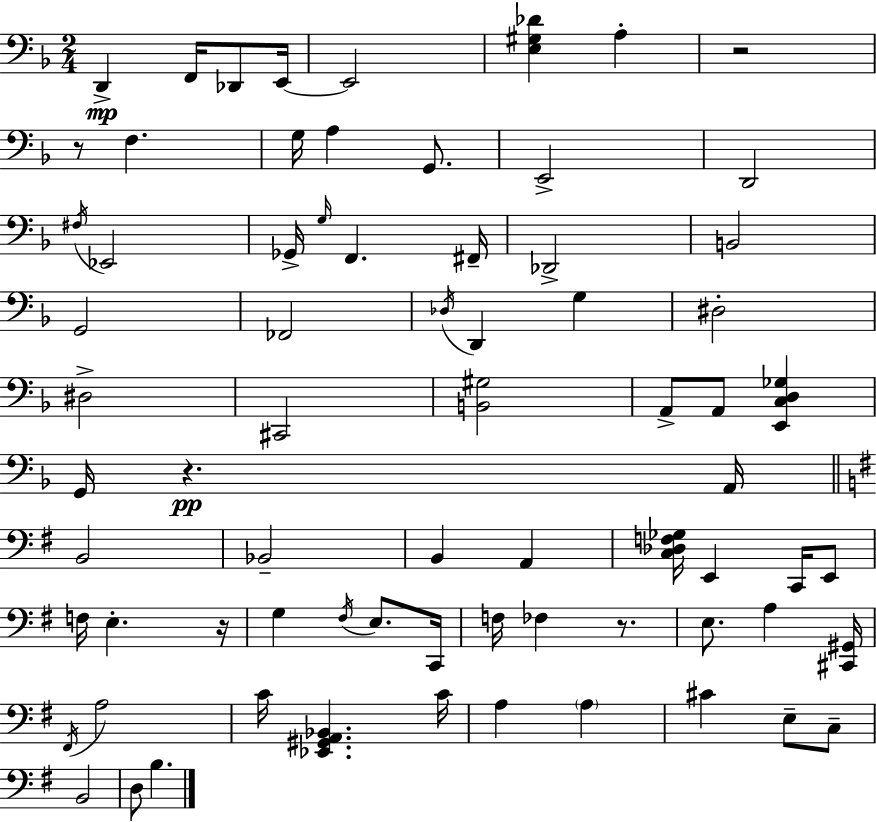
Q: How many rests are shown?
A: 5